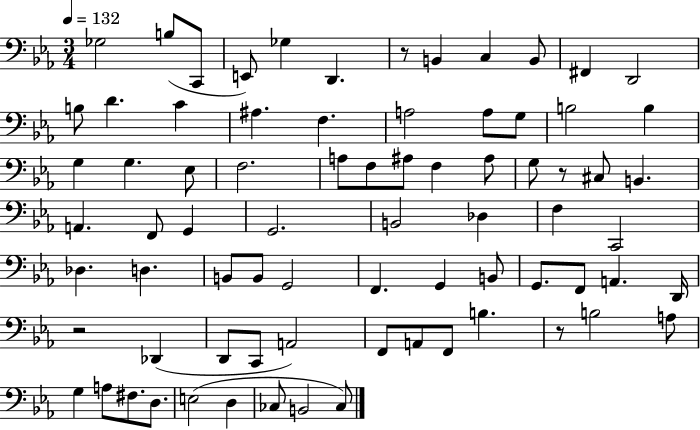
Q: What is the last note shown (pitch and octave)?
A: Cb3